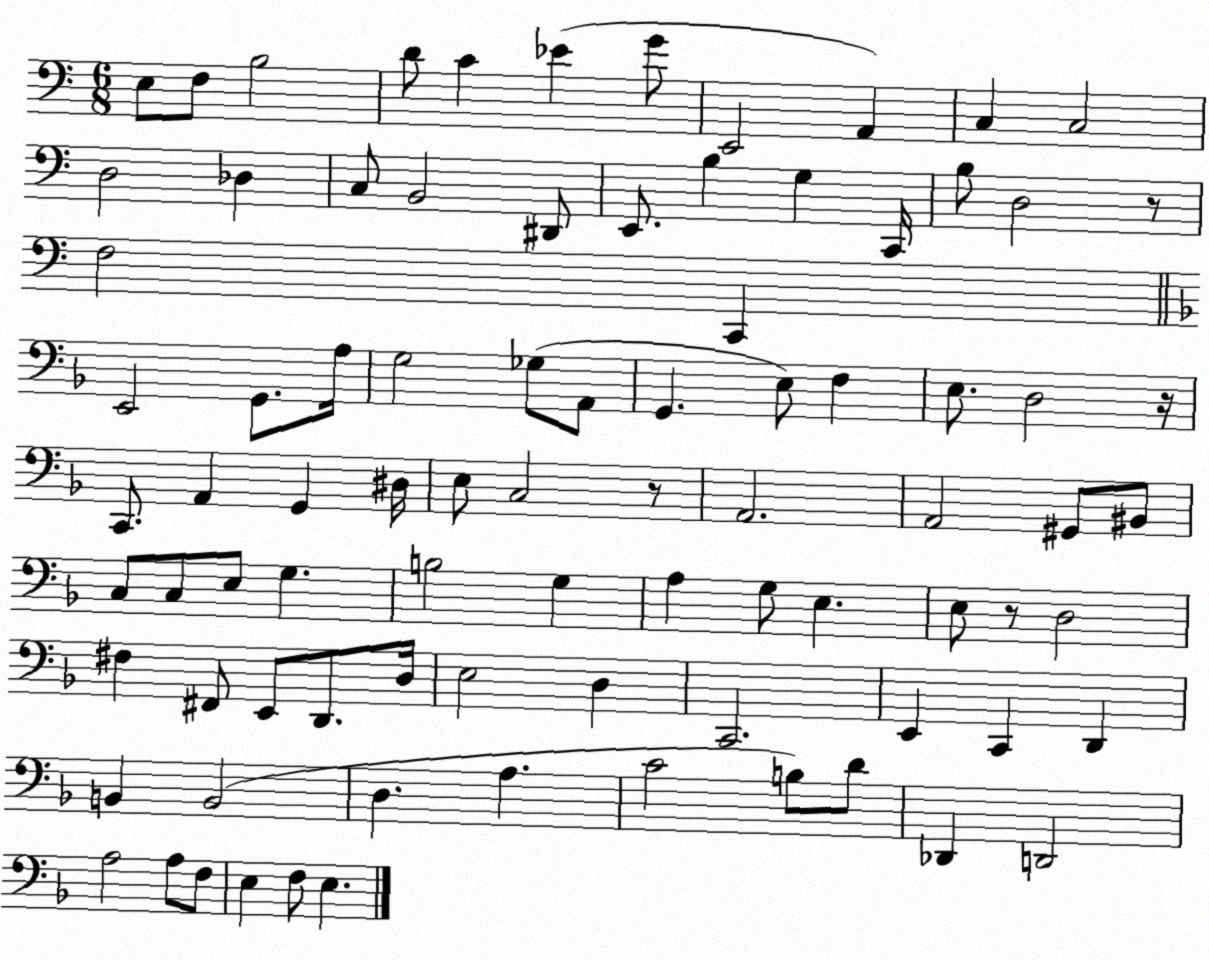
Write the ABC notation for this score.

X:1
T:
M:6/8
L:1/8
K:C clef=bass
E, F, B,4 | D C2 (_E2 G | E,,4 A,,2) | C,2 C,4 |
D,4 _D,2 | C, B,,4 ^D,, | E,,3/2 B,2 G,2 C,,/2 | B, D,4 z |
F,4 C,,2 ||
K:F clef=bass
E,,4 G,,3/2 A,/2 | G,4 (_G, A,, | G,,3 E,) F,2 | E,3/2 D,4 z/2 |
C,,3/2 A,,2 G,,2 ^D,/2 | E, C,4 z | A,,6 | A,,4 ^G,, ^B,, |
C, C, E, G,3 | =B,4 G,2 | A,2 G, E,3 | E, z D,4 |
^F,2 ^F,, E,, D,,3/2 D,/2 | E,4 D,2 | C,,6 | E,,2 C,,2 D,,2 |
=B,,2 (=B,,4 | D,3 A,3 | C4 =B,) D | _D,,2 =D,,4 |
A,4 A, F, | E,2 F, E,3 |]